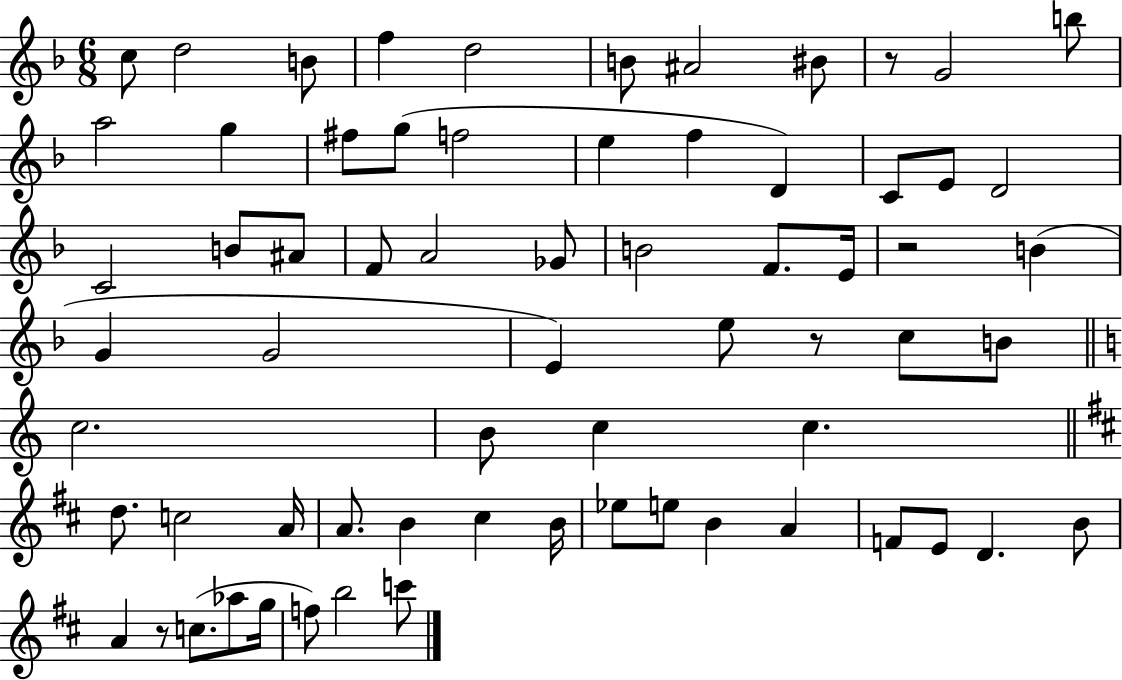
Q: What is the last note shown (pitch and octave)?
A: C6